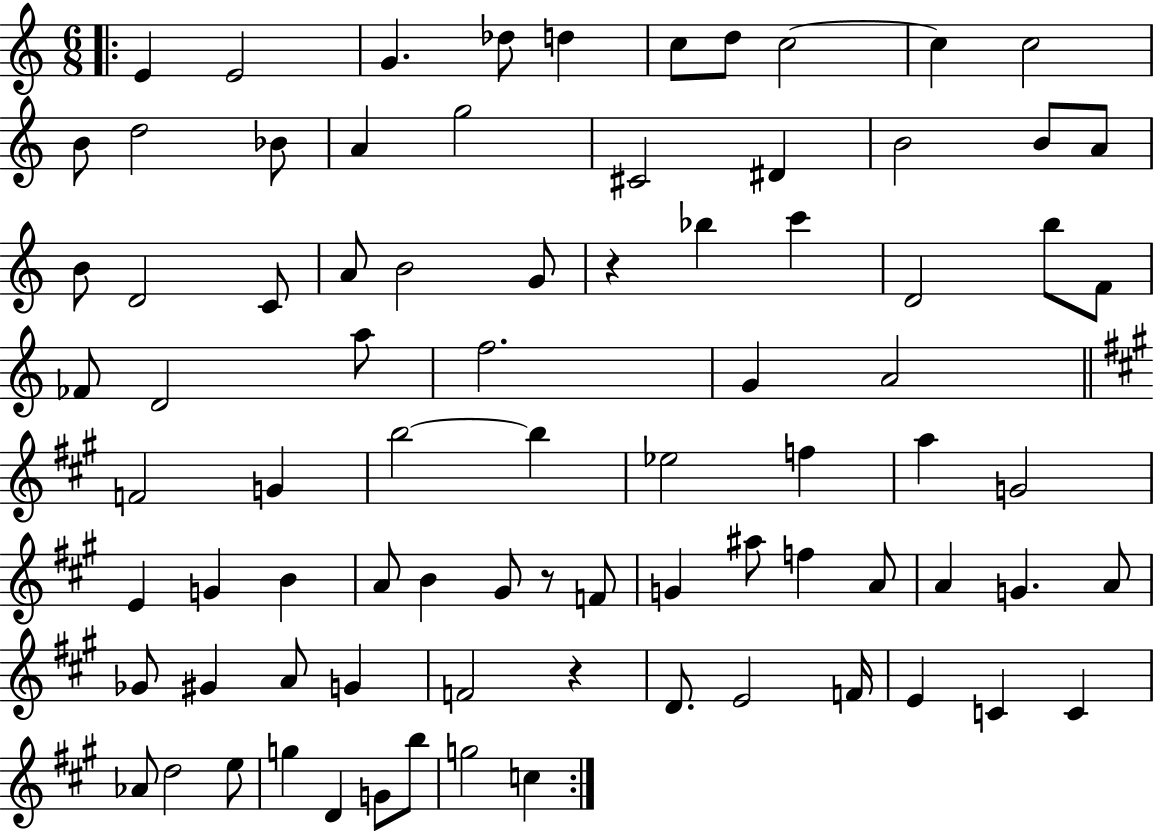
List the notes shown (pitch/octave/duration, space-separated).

E4/q E4/h G4/q. Db5/e D5/q C5/e D5/e C5/h C5/q C5/h B4/e D5/h Bb4/e A4/q G5/h C#4/h D#4/q B4/h B4/e A4/e B4/e D4/h C4/e A4/e B4/h G4/e R/q Bb5/q C6/q D4/h B5/e F4/e Fb4/e D4/h A5/e F5/h. G4/q A4/h F4/h G4/q B5/h B5/q Eb5/h F5/q A5/q G4/h E4/q G4/q B4/q A4/e B4/q G#4/e R/e F4/e G4/q A#5/e F5/q A4/e A4/q G4/q. A4/e Gb4/e G#4/q A4/e G4/q F4/h R/q D4/e. E4/h F4/s E4/q C4/q C4/q Ab4/e D5/h E5/e G5/q D4/q G4/e B5/e G5/h C5/q